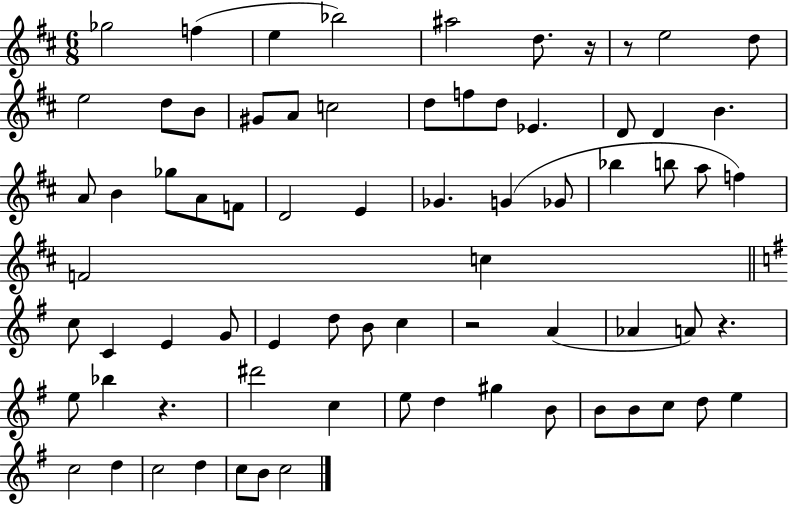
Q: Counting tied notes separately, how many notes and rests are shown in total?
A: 73